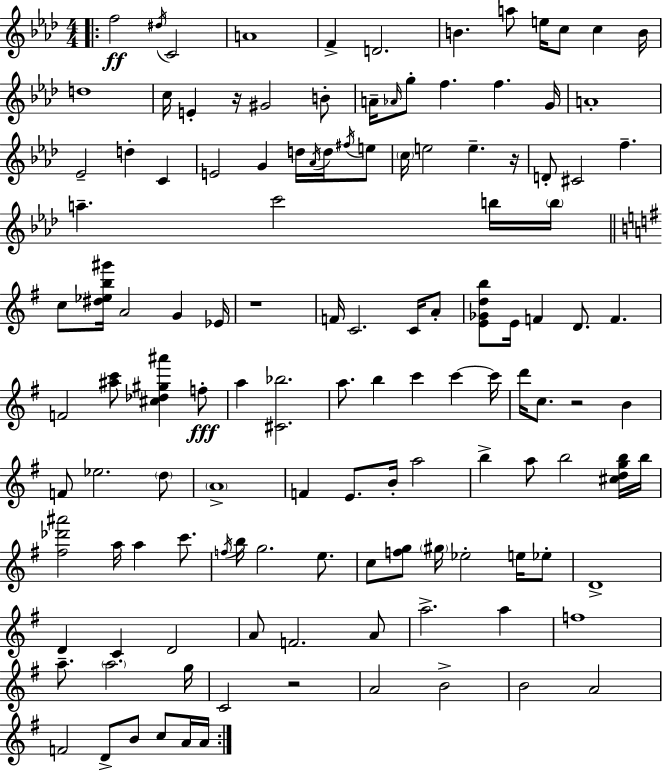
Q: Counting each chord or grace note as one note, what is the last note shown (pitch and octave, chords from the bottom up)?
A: A4